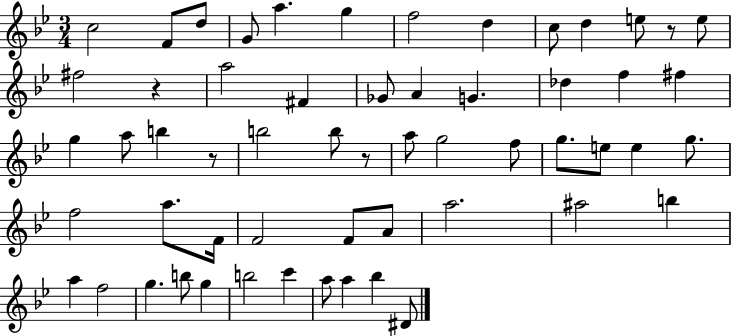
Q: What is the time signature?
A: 3/4